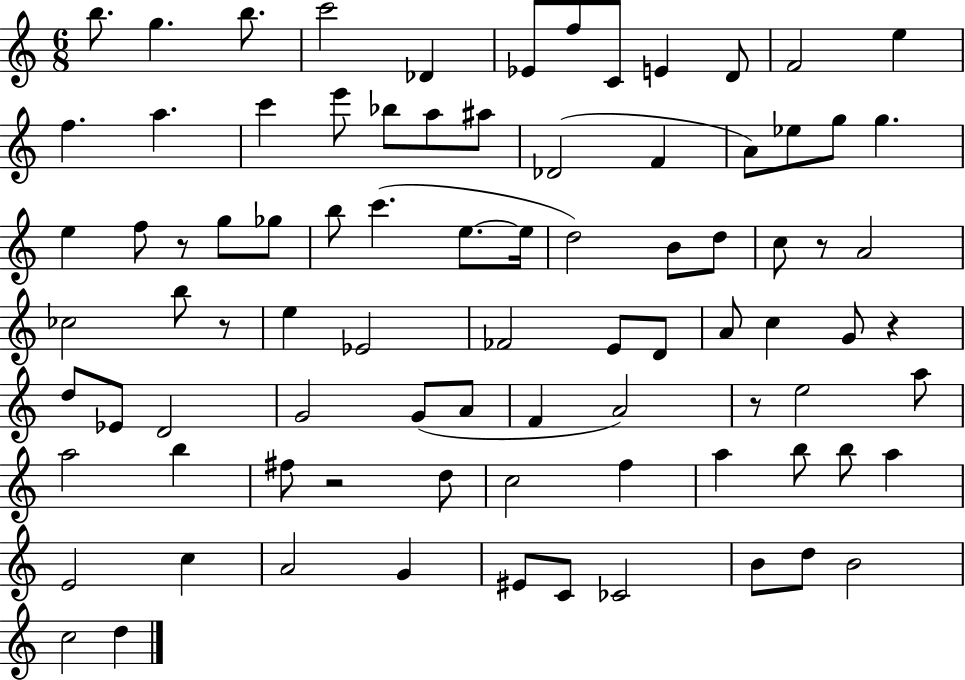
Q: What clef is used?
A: treble